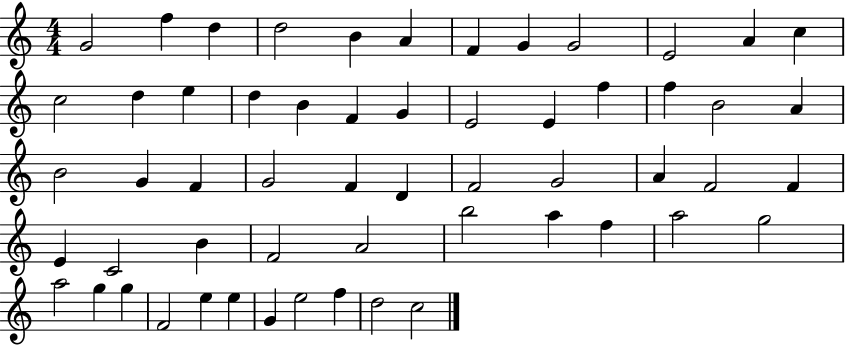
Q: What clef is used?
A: treble